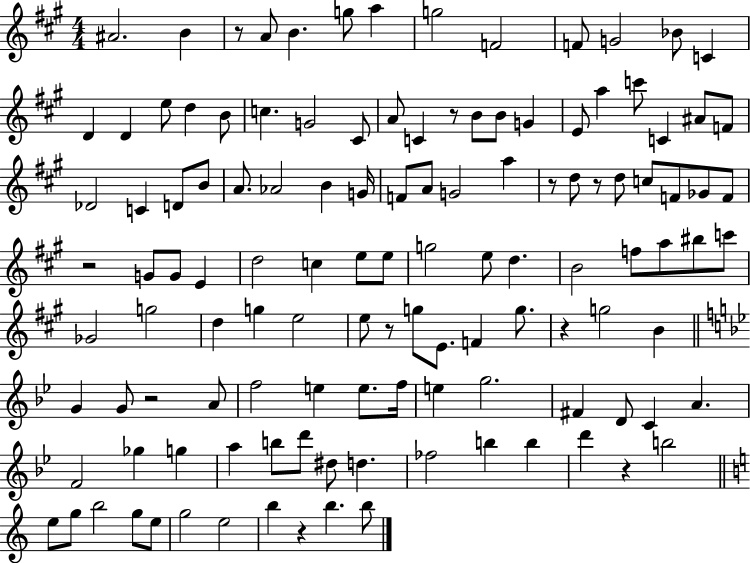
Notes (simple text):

A#4/h. B4/q R/e A4/e B4/q. G5/e A5/q G5/h F4/h F4/e G4/h Bb4/e C4/q D4/q D4/q E5/e D5/q B4/e C5/q. G4/h C#4/e A4/e C4/q R/e B4/e B4/e G4/q E4/e A5/q C6/e C4/q A#4/e F4/e Db4/h C4/q D4/e B4/e A4/e. Ab4/h B4/q G4/s F4/e A4/e G4/h A5/q R/e D5/e R/e D5/e C5/e F4/e Gb4/e F4/e R/h G4/e G4/e E4/q D5/h C5/q E5/e E5/e G5/h E5/e D5/q. B4/h F5/e A5/e B#5/e C6/e Gb4/h G5/h D5/q G5/q E5/h E5/e R/e G5/e E4/e. F4/q G5/e. R/q G5/h B4/q G4/q G4/e R/h A4/e F5/h E5/q E5/e. F5/s E5/q G5/h. F#4/q D4/e C4/q A4/q. F4/h Gb5/q G5/q A5/q B5/e D6/e D#5/e D5/q. Fb5/h B5/q B5/q D6/q R/q B5/h E5/e G5/e B5/h G5/e E5/e G5/h E5/h B5/q R/q B5/q. B5/e